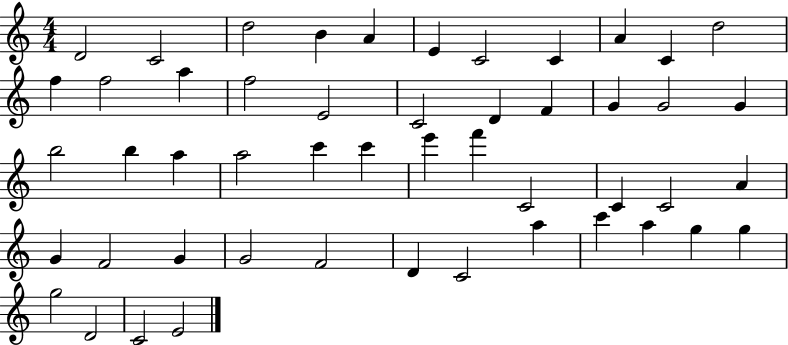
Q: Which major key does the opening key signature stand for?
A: C major